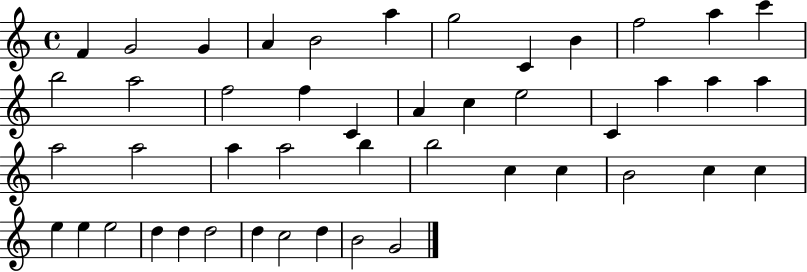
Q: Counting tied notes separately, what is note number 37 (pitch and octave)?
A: E5